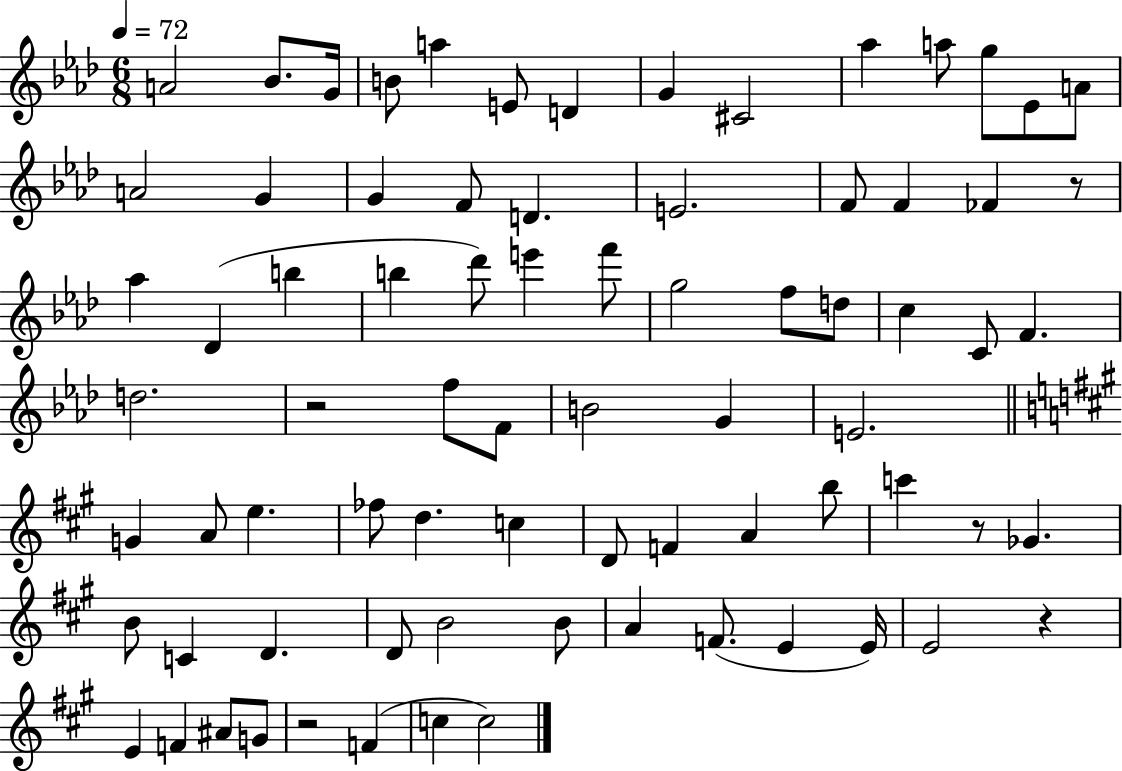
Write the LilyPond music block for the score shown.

{
  \clef treble
  \numericTimeSignature
  \time 6/8
  \key aes \major
  \tempo 4 = 72
  a'2 bes'8. g'16 | b'8 a''4 e'8 d'4 | g'4 cis'2 | aes''4 a''8 g''8 ees'8 a'8 | \break a'2 g'4 | g'4 f'8 d'4. | e'2. | f'8 f'4 fes'4 r8 | \break aes''4 des'4( b''4 | b''4 des'''8) e'''4 f'''8 | g''2 f''8 d''8 | c''4 c'8 f'4. | \break d''2. | r2 f''8 f'8 | b'2 g'4 | e'2. | \break \bar "||" \break \key a \major g'4 a'8 e''4. | fes''8 d''4. c''4 | d'8 f'4 a'4 b''8 | c'''4 r8 ges'4. | \break b'8 c'4 d'4. | d'8 b'2 b'8 | a'4 f'8.( e'4 e'16) | e'2 r4 | \break e'4 f'4 ais'8 g'8 | r2 f'4( | c''4 c''2) | \bar "|."
}